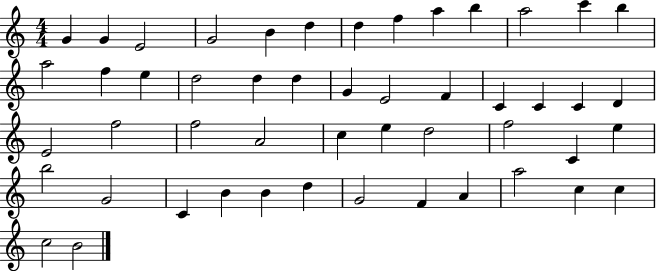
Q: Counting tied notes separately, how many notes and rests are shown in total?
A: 50